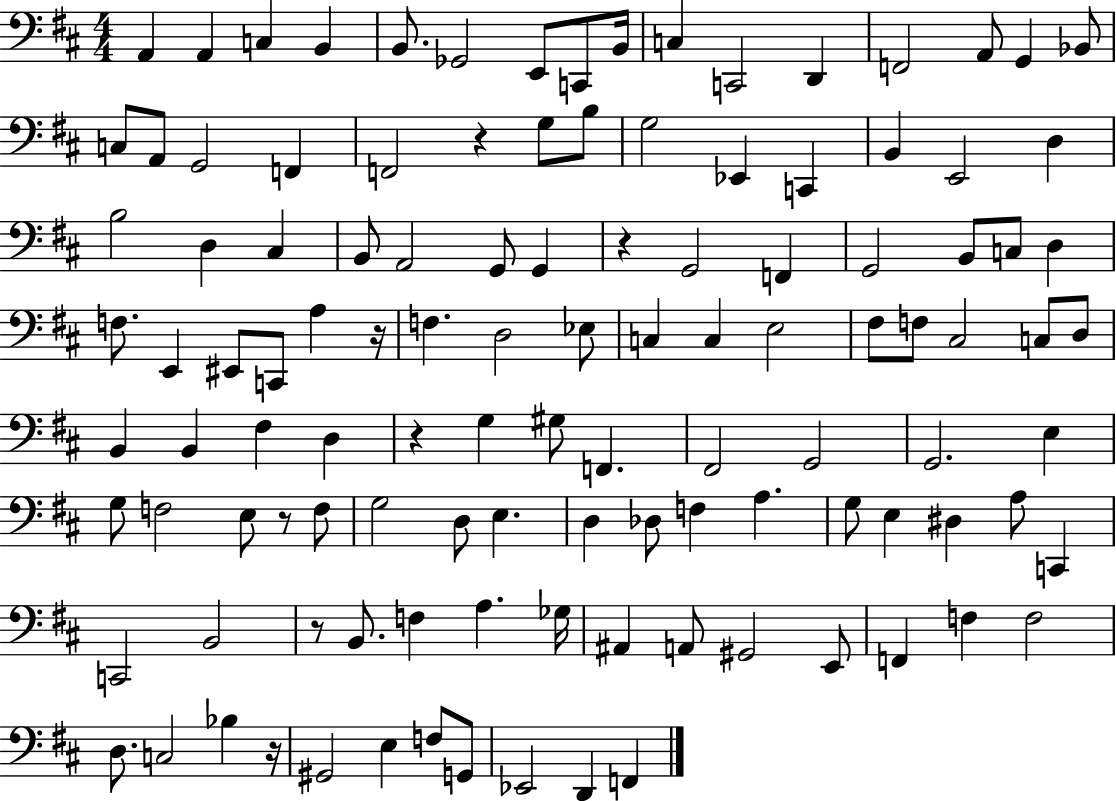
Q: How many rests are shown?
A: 7